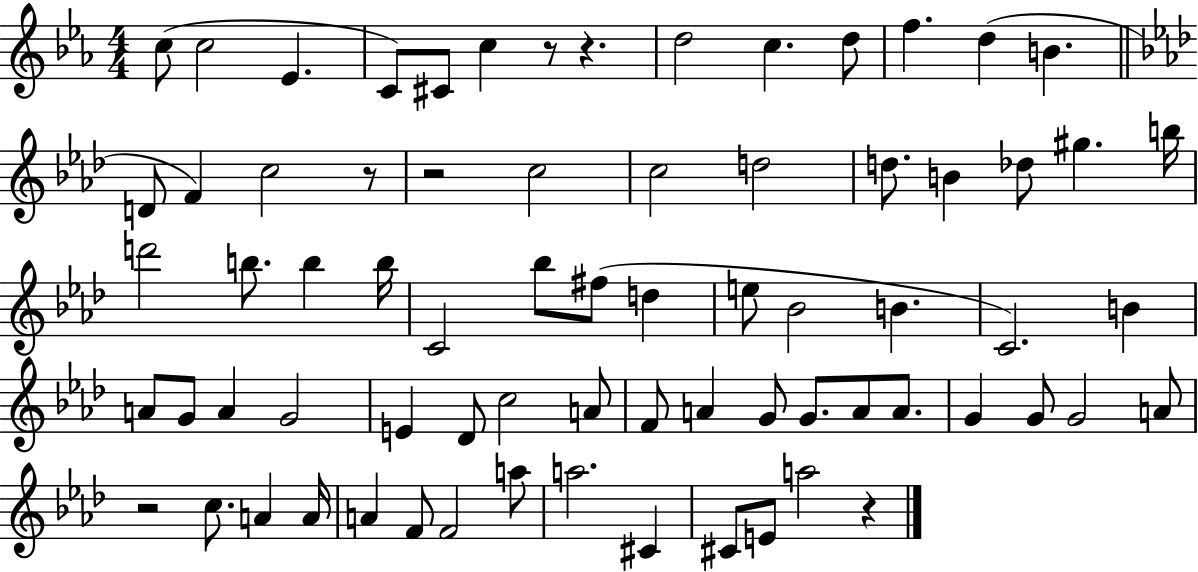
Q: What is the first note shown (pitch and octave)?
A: C5